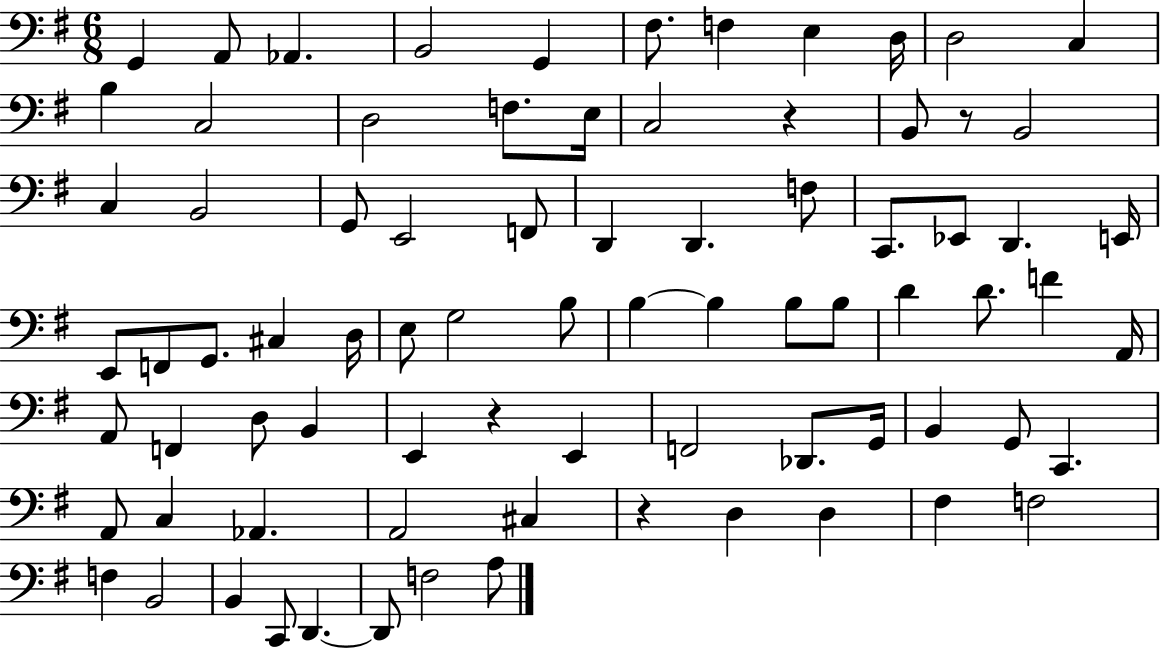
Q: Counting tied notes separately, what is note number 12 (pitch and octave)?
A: B3